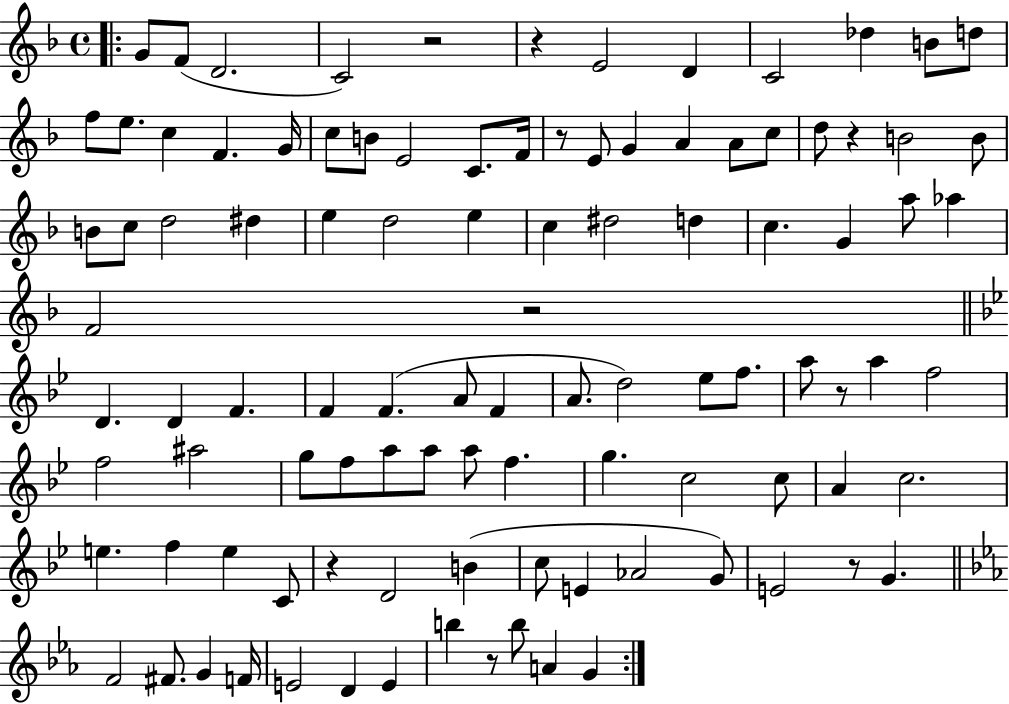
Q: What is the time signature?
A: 4/4